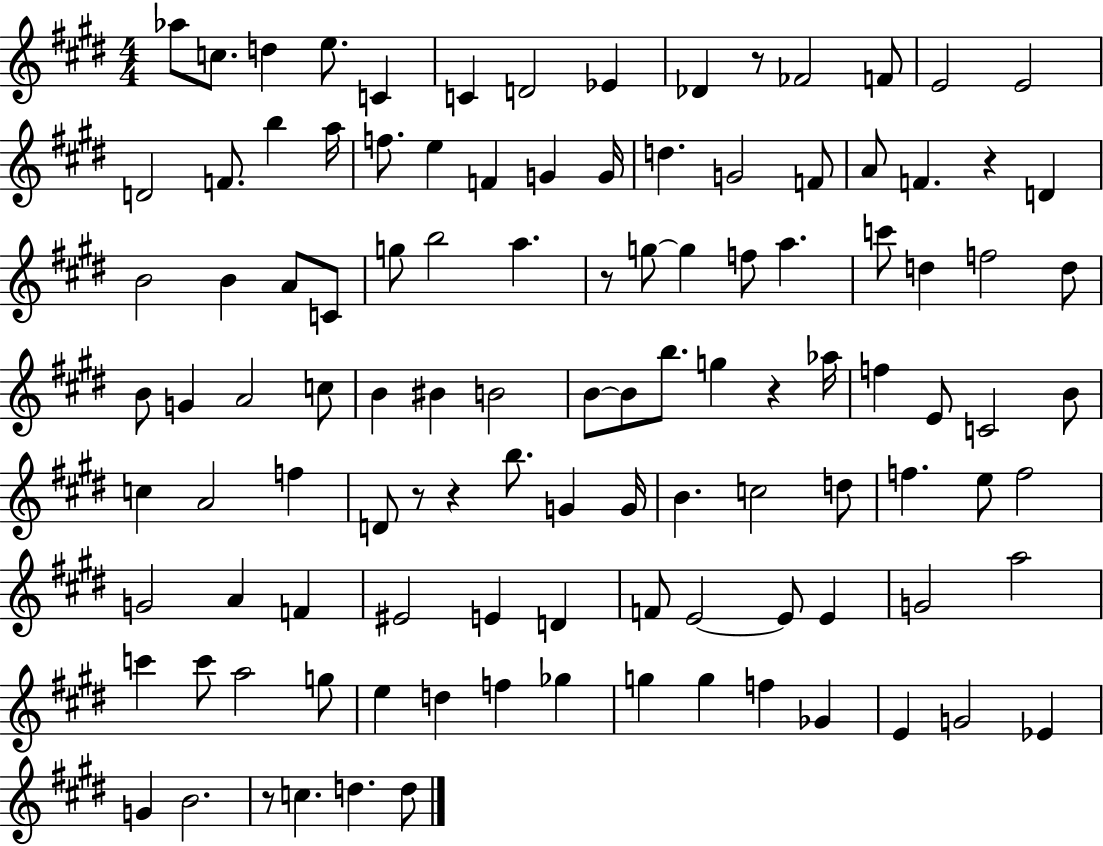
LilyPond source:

{
  \clef treble
  \numericTimeSignature
  \time 4/4
  \key e \major
  aes''8 c''8. d''4 e''8. c'4 | c'4 d'2 ees'4 | des'4 r8 fes'2 f'8 | e'2 e'2 | \break d'2 f'8. b''4 a''16 | f''8. e''4 f'4 g'4 g'16 | d''4. g'2 f'8 | a'8 f'4. r4 d'4 | \break b'2 b'4 a'8 c'8 | g''8 b''2 a''4. | r8 g''8~ g''4 f''8 a''4. | c'''8 d''4 f''2 d''8 | \break b'8 g'4 a'2 c''8 | b'4 bis'4 b'2 | b'8~ b'8 b''8. g''4 r4 aes''16 | f''4 e'8 c'2 b'8 | \break c''4 a'2 f''4 | d'8 r8 r4 b''8. g'4 g'16 | b'4. c''2 d''8 | f''4. e''8 f''2 | \break g'2 a'4 f'4 | eis'2 e'4 d'4 | f'8 e'2~ e'8 e'4 | g'2 a''2 | \break c'''4 c'''8 a''2 g''8 | e''4 d''4 f''4 ges''4 | g''4 g''4 f''4 ges'4 | e'4 g'2 ees'4 | \break g'4 b'2. | r8 c''4. d''4. d''8 | \bar "|."
}